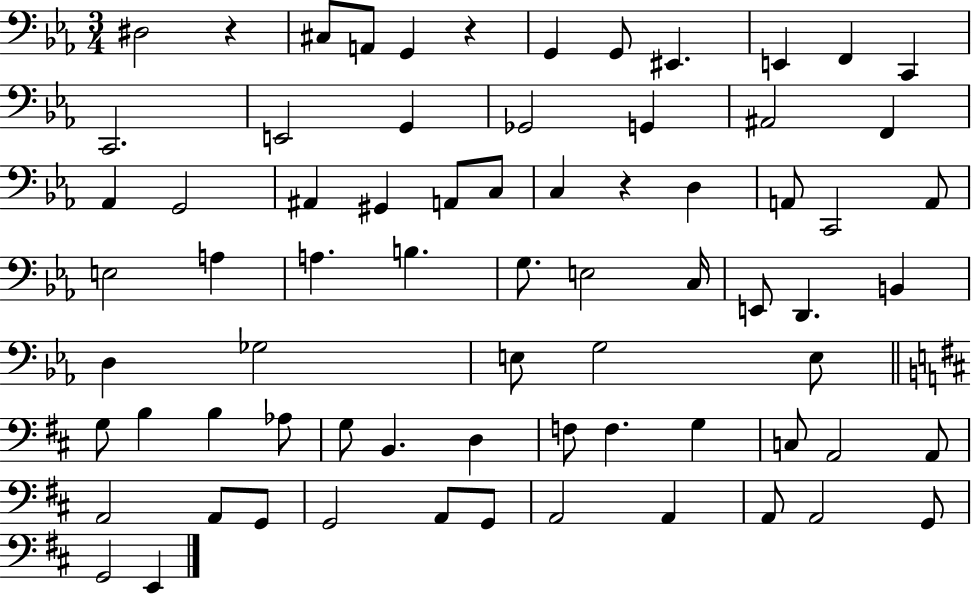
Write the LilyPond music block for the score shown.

{
  \clef bass
  \numericTimeSignature
  \time 3/4
  \key ees \major
  dis2 r4 | cis8 a,8 g,4 r4 | g,4 g,8 eis,4. | e,4 f,4 c,4 | \break c,2. | e,2 g,4 | ges,2 g,4 | ais,2 f,4 | \break aes,4 g,2 | ais,4 gis,4 a,8 c8 | c4 r4 d4 | a,8 c,2 a,8 | \break e2 a4 | a4. b4. | g8. e2 c16 | e,8 d,4. b,4 | \break d4 ges2 | e8 g2 e8 | \bar "||" \break \key b \minor g8 b4 b4 aes8 | g8 b,4. d4 | f8 f4. g4 | c8 a,2 a,8 | \break a,2 a,8 g,8 | g,2 a,8 g,8 | a,2 a,4 | a,8 a,2 g,8 | \break g,2 e,4 | \bar "|."
}